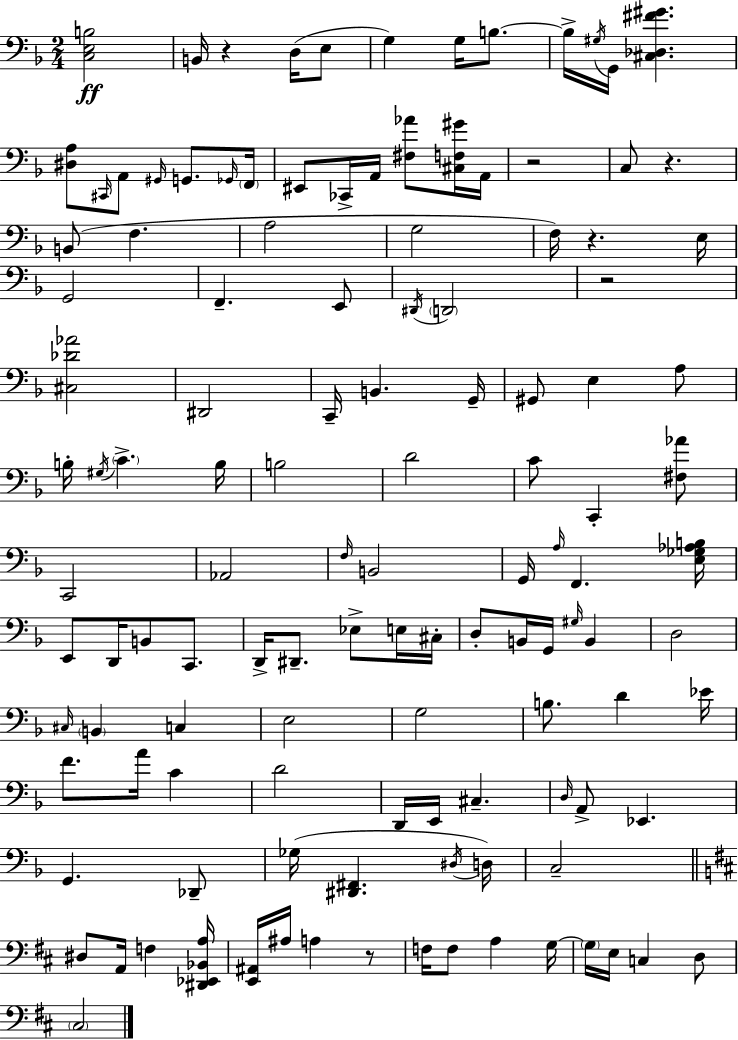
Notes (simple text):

[C3,E3,B3]/h B2/s R/q D3/s E3/e G3/q G3/s B3/e. B3/s {G#3/s} G2/s [C#3,Db3,F#4,G#4]/q. [D#3,A3]/e {C#2/s} A2/e {G#2/s} G2/e. {Gb2/s} F2/s E#2/e Cb2/s A2/s [F#3,Ab4]/e [C#3,F3,G#4]/s A2/s R/h C3/e R/q. B2/e F3/q. A3/h G3/h F3/s R/q. E3/s G2/h F2/q. E2/e {D#2/s} D2/h R/h [C#3,Db4,Ab4]/h D#2/h C2/s B2/q. G2/s G#2/e E3/q A3/e B3/s {G#3/s} C4/q. B3/s B3/h D4/h C4/e C2/q [F#3,Ab4]/e C2/h Ab2/h {F3/s} B2/h G2/s {A3/s} F2/q. [E3,Gb3,Ab3,B3]/s E2/e D2/s B2/e C2/e. D2/s D#2/e. Eb3/e E3/s C#3/s D3/e B2/s G2/s {G#3/s} B2/q D3/h {C#3/s} B2/q C3/q E3/h G3/h B3/e. D4/q Eb4/s F4/e. A4/s C4/q D4/h D2/s E2/s C#3/q. {D3/s} A2/e Eb2/q. G2/q. Db2/e Gb3/s [D#2,F#2]/q. {D#3/s} D3/s C3/h D#3/e A2/s F3/q [D#2,Eb2,Bb2,A3]/s [E2,A#2]/s A#3/s A3/q R/e F3/s F3/e A3/q G3/s G3/s E3/s C3/q D3/e C#3/h